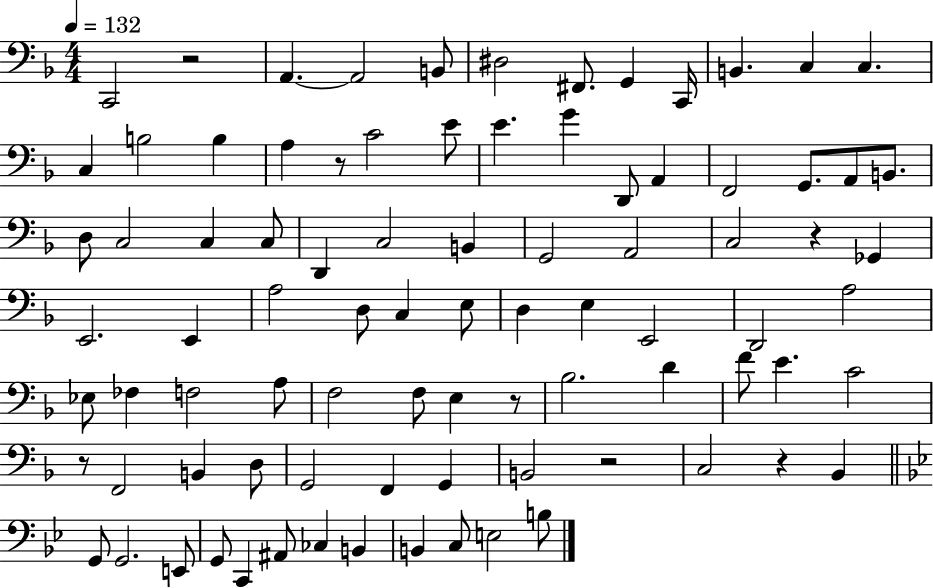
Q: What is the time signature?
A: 4/4